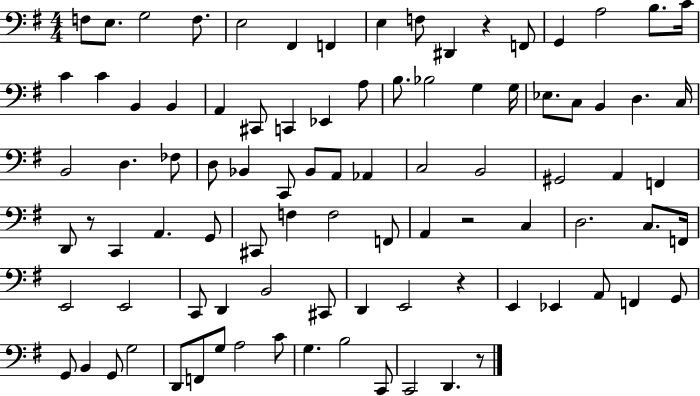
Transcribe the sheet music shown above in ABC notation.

X:1
T:
M:4/4
L:1/8
K:G clef=bass
=F, E,3/2 G,4 =F,3/2 | E,4 F,,2 =F,,2 | E,2 =F, ^D,,2 z2 =F,, | G,,2 A,4 B,3/2 C/2 |
C2 C2 B,,2 B,,2 | A,,2 ^C,, =C,,2 _E,,2 A, | B,3/2 _B,4 G,2 G,/2 | _E,3/2 C, B,,2 D,3 C,/2 |
B,,4 D,3 _F, | D, _B,,2 C,, _B,, A,, _A,,2 | C,4 B,,4 | ^G,,4 A,,2 =F,,2 |
D,, z C,,2 A,,3 G,, | ^C,, =F,2 =F,4 =F,, | A,,2 z4 C,2 | D,6 C,3/2 =F,,/2 |
E,,4 E,,4 | C,, D,,2 B,,4 ^C,, | D,,2 E,,4 z2 | E,,2 _E,,2 A,, =F,,2 G,, |
G,, B,,2 G,, G,4 | D,, =F,, G, A,4 C | G,3 B,4 C,, | C,,4 D,,3 z |]